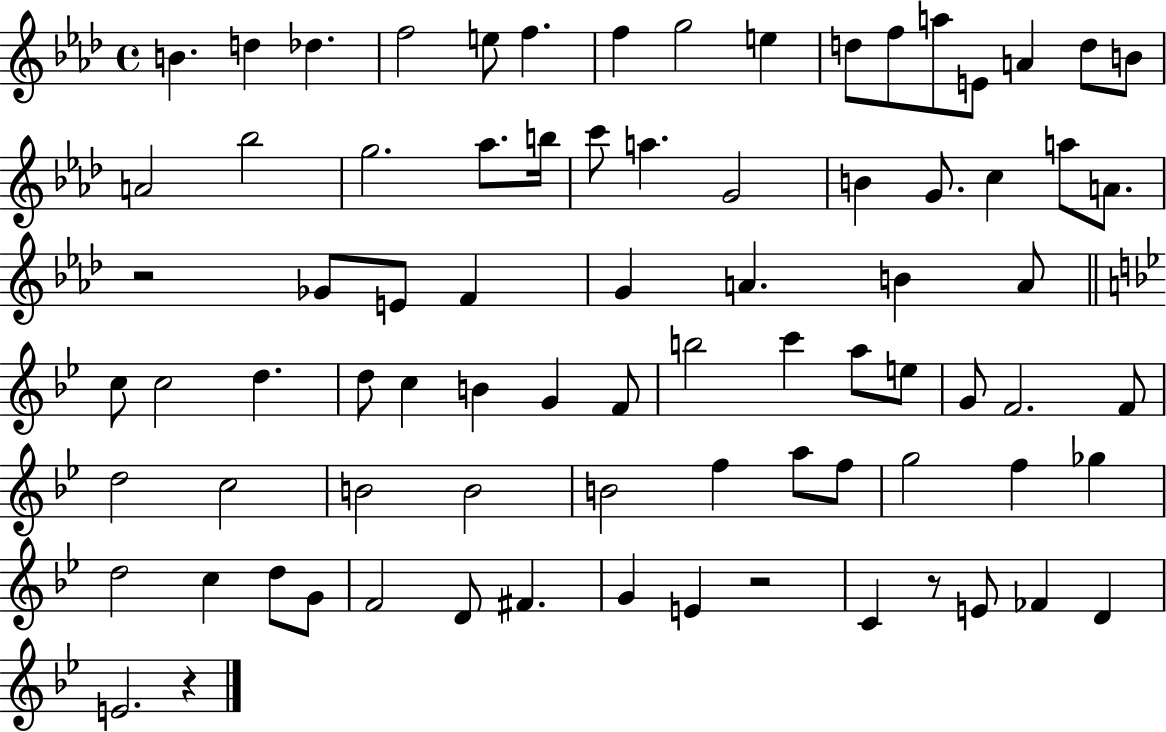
{
  \clef treble
  \time 4/4
  \defaultTimeSignature
  \key aes \major
  b'4. d''4 des''4. | f''2 e''8 f''4. | f''4 g''2 e''4 | d''8 f''8 a''8 e'8 a'4 d''8 b'8 | \break a'2 bes''2 | g''2. aes''8. b''16 | c'''8 a''4. g'2 | b'4 g'8. c''4 a''8 a'8. | \break r2 ges'8 e'8 f'4 | g'4 a'4. b'4 a'8 | \bar "||" \break \key g \minor c''8 c''2 d''4. | d''8 c''4 b'4 g'4 f'8 | b''2 c'''4 a''8 e''8 | g'8 f'2. f'8 | \break d''2 c''2 | b'2 b'2 | b'2 f''4 a''8 f''8 | g''2 f''4 ges''4 | \break d''2 c''4 d''8 g'8 | f'2 d'8 fis'4. | g'4 e'4 r2 | c'4 r8 e'8 fes'4 d'4 | \break e'2. r4 | \bar "|."
}